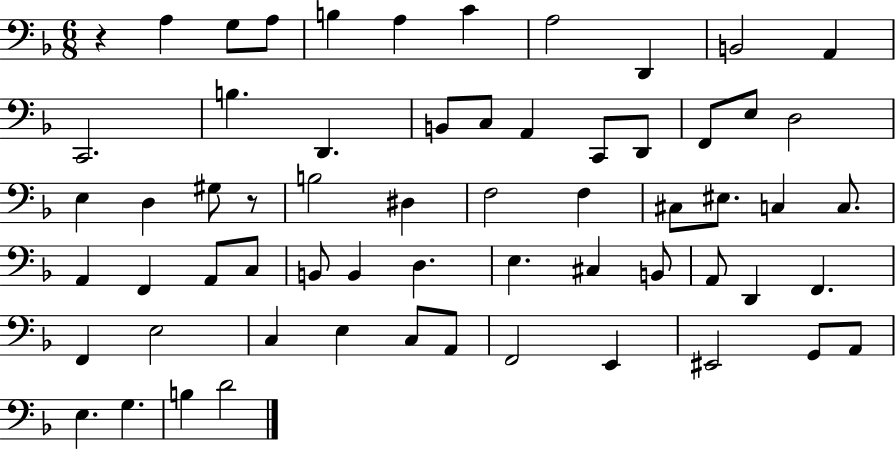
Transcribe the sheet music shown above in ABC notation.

X:1
T:
M:6/8
L:1/8
K:F clef=bass
z2 A,2 G, A, | =B,2 A,2 C2 | A,4 D,,2 | =B,,4 A,,2 |
C,,6 | =B,3 D,,3 | =B,, C, A,,2 C,, D,, | F,, E, D,4 |
E,2 D,2 ^G, z | =B,4 ^D,2 | F,4 F,2 | ^C, ^E,3/2 =C,2 =C,3/2 |
A,,2 F,,2 A,, C, | =B,, =B,,2 D,3 | E,3 ^C,2 =B,, | A,, D,,2 F,,3 |
F,,2 E,4 | C,2 E,2 C, A,, | F,,4 E,,2 | ^E,,4 G,, A,, |
E,3 G,3 | =B,2 D4 |]